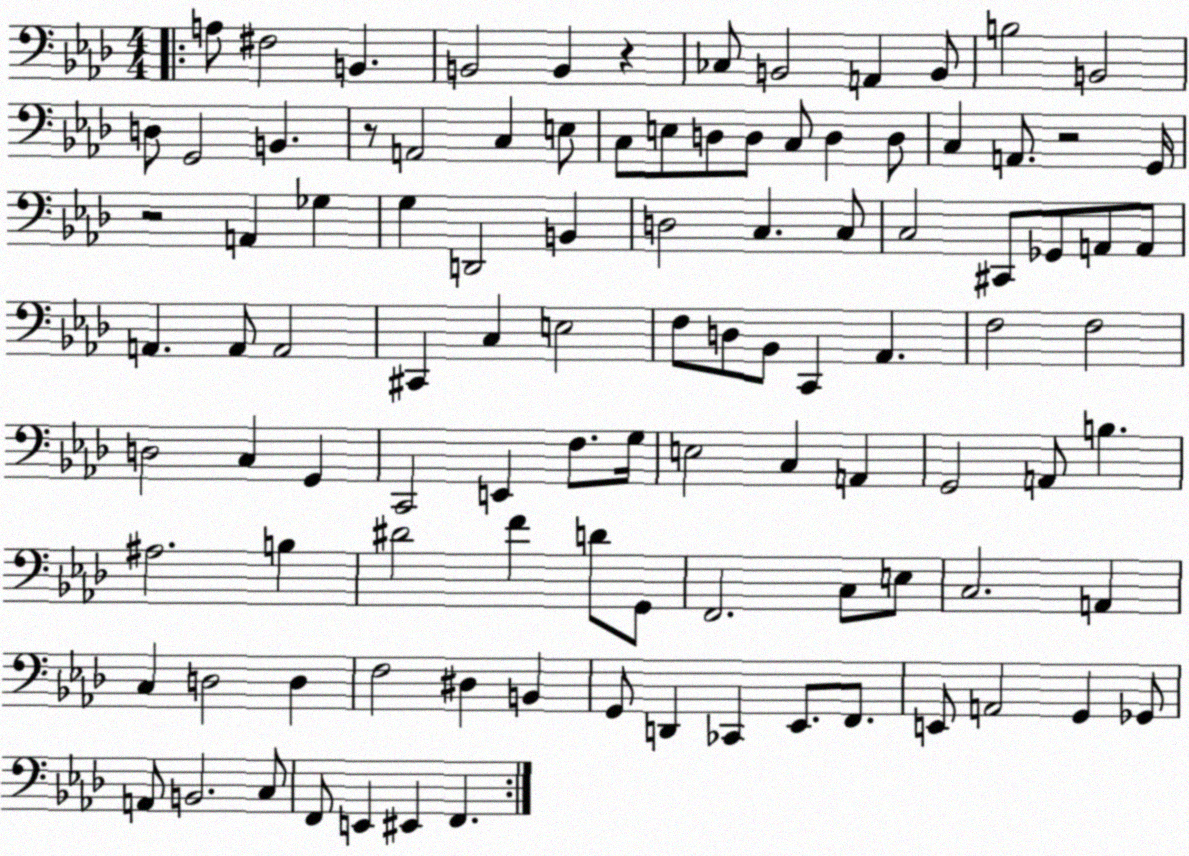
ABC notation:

X:1
T:
M:4/4
L:1/8
K:Ab clef=bass
|: =A, ^F,4 =B,,3 | =B,,4 =B,,2 z2 | _C, =B,,4 =A,,2 =B,, | =B,4 =B,,4 |
=D, G,,4 =B,,3 | z =A,,4 C,2 =E, | C, =E, =D, =D, C, =D,2 =D, | C,2 =A,,3/2 z4 G,,/2 |
z4 =A,,2 _G,2 | G,2 =D,,4 =B,,2 | =D,4 C,3 C, | C,4 ^C,, _G,, =A,, =A,, |
=A,,3 =A,, =A,,4 | ^C,,2 =C,2 =E,4 | F, =D, B,, C,,2 A,,3 | F,4 F,4 |
=D,4 C,2 G,,2 | C,,4 =E,,2 F,3/2 G,/2 | =E,4 C,2 =A,,2 | G,,4 =A,, =B,3 |
^A,6 =B,2 | ^D4 F2 =D G,, | F,,6 C, =E, | C,6 =A,,2 |
C,2 =D,4 =D,2 | F,4 ^D,2 =B,,2 | G,, =D,,2 _C,,2 E,,3/2 F,,3/2 | =E,, =A,,4 G,,2 _G,, |
=A,, =B,,6 C, | F,, =E,,2 ^E,,2 F,,3 :|